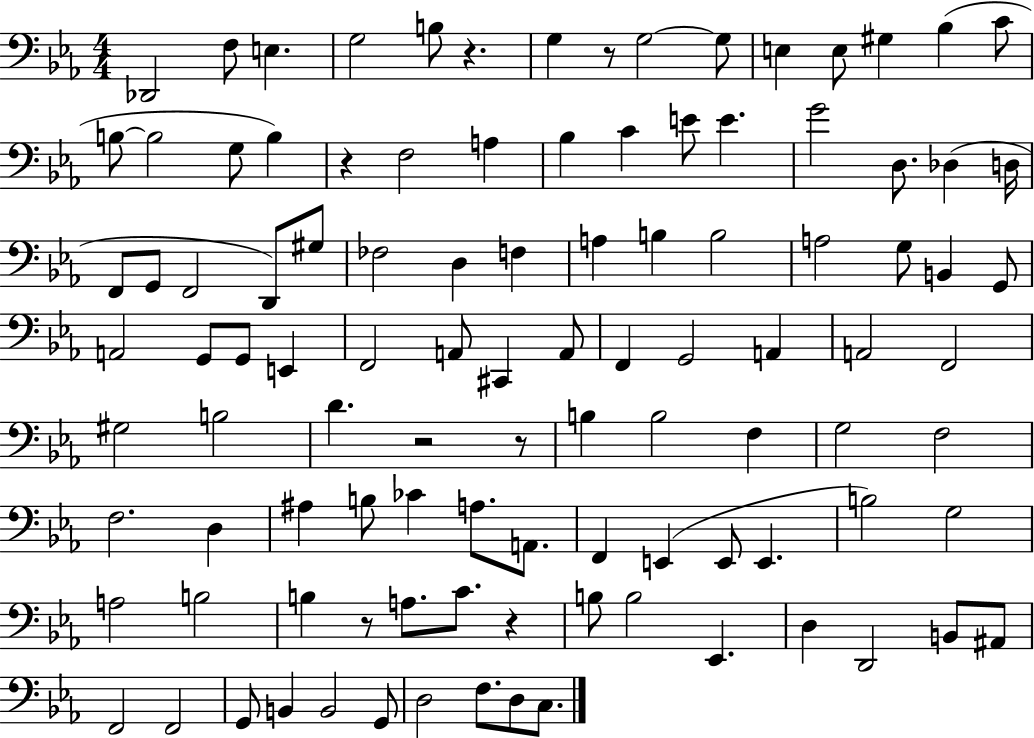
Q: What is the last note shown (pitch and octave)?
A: C3